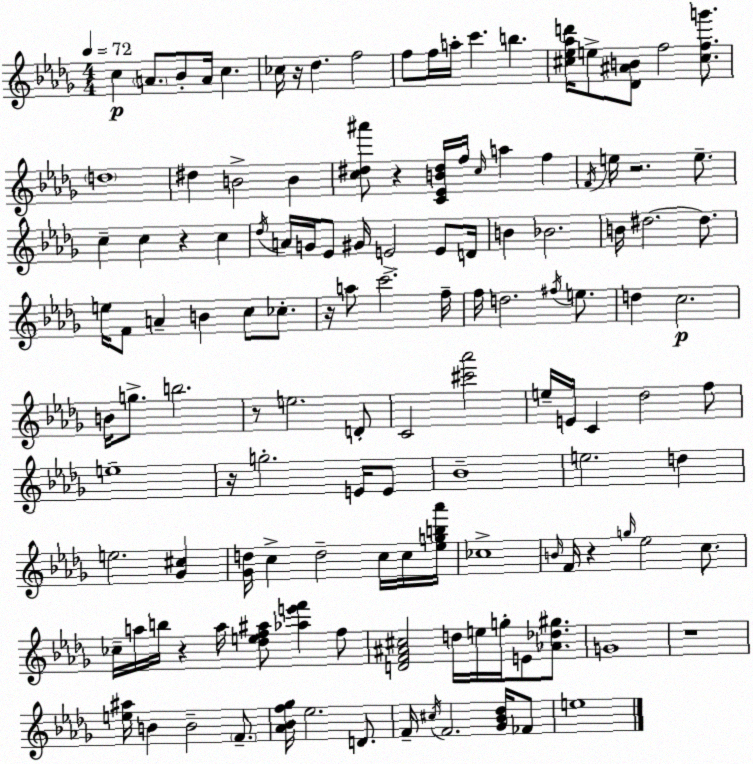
X:1
T:
M:4/4
L:1/8
Q:1/4=72
K:Bbm
!p!c2 =A3/2 .B =A/2 c3 | _c/2 z/2 d3 f4 | f f/2 .=a/2 c'3 =b3 | [^cea=d']/2 !accent!=e [_D^A=B] f4 [^cf=g']3/2 |
=d8 | ^d2 !accent!=B4 =B2 | [c^d^a'] z2 [CE=B^d]/2 f/2 {c/2} =a2 f2 | {/F/2} =e/2 z6 !tenuto!=e3/2 |
!tenuto!c2 c2 z2 c2 | {/d/2} =A/2 =G/2 E ^G/2 !accent!=E4 =E =D/2 | =B2 _B6 | =B/2 ^d6- ^d3/2 |
=e/2 F !tenuto!=A2 =B2 c ._c3/2 | z/2 =a c'6 !tenuto!f/2 | f/2 =d6 {/^f/2} =e3/2 | =d2 !p!c6 |
=B/2 !accent!=g3/2 =b6 | z =e6 .=D | C4 [^c'a']4 | !tenuto!=e/2 =E/2 C2 d4 f |
!tenuto!=e8 | z/2 .=g6 =E/2 =E | !tenuto!B8 | =e6 =d2 |
=e6 [G^c]2 | [G=d]/2 !accent!c2 !tenuto!=d4 c/2 c/2 [e=g=ba']/2 | !accent!_c8 | {=B/2} F/2 z2 {=g/2} e4 c3/2 |
!tenuto!_c/2 =a/2 =b/2 z2 =a/2 [d=ef^a] [_a=e'f']2 f | [=DF^A^c]4 =d/2 =e/2 .=g/2 =E [_A_d^g]3/2 | =G8 | z8 |
[=e^a]/2 =B2 !tenuto!=B4 !tenuto!F3/2 | [ABfg]/2 e6 =D3/2 | !tenuto!F/2 {/^c/2} F6 [GBd]/2 _F | =e8 |]